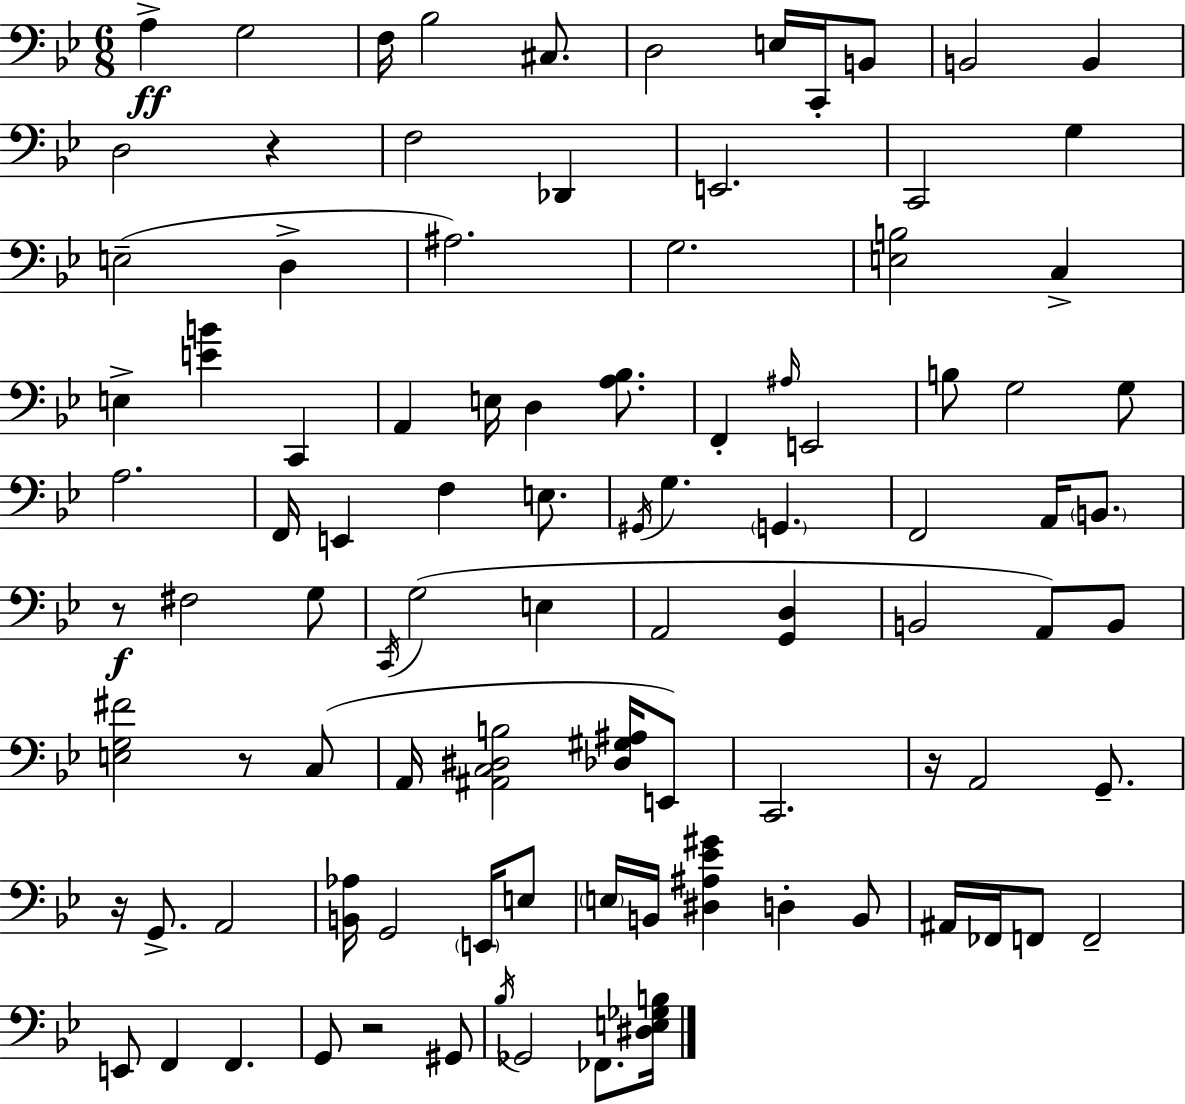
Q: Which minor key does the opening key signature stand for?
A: G minor